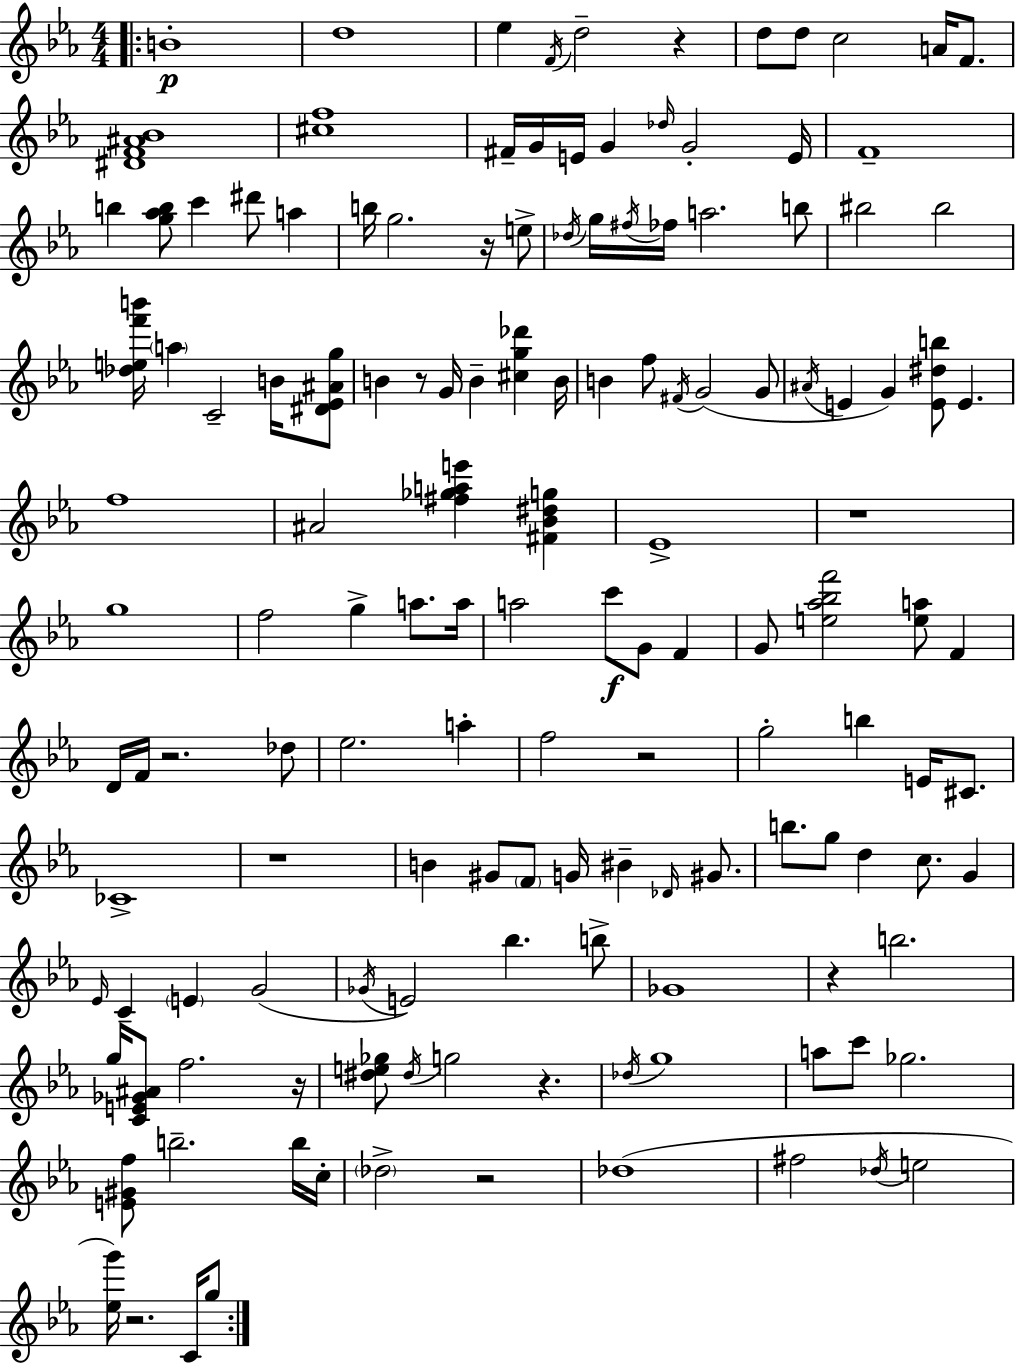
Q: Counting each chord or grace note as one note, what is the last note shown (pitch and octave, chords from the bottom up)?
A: G5